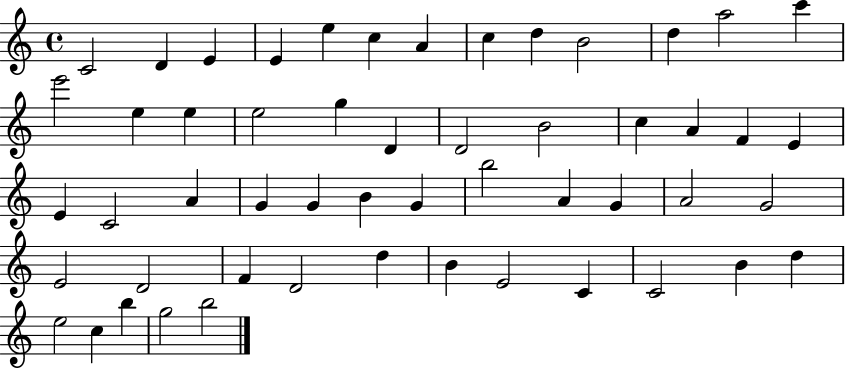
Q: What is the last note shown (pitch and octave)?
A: B5